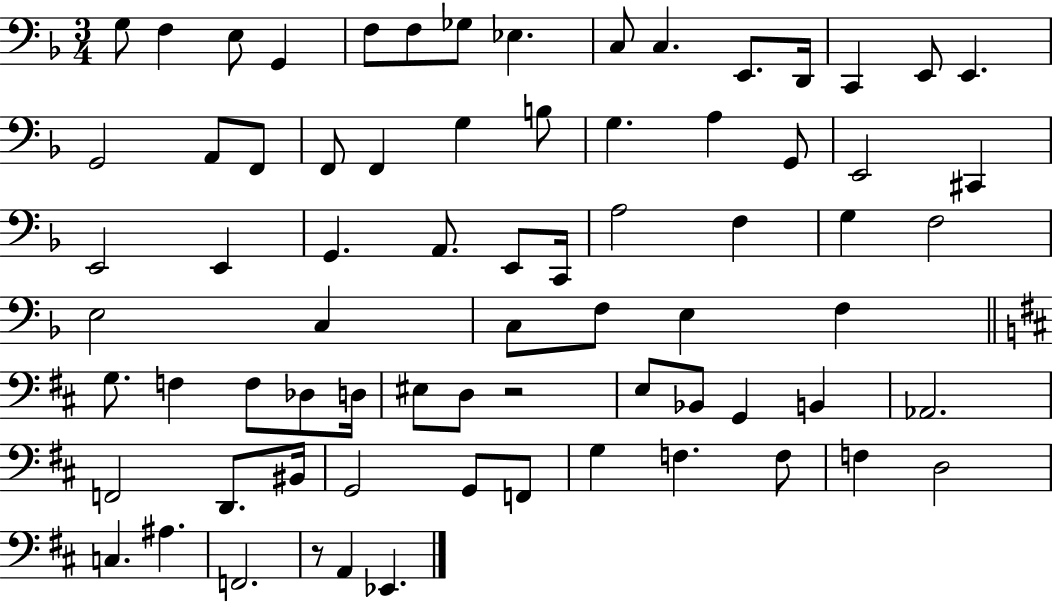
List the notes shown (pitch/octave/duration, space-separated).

G3/e F3/q E3/e G2/q F3/e F3/e Gb3/e Eb3/q. C3/e C3/q. E2/e. D2/s C2/q E2/e E2/q. G2/h A2/e F2/e F2/e F2/q G3/q B3/e G3/q. A3/q G2/e E2/h C#2/q E2/h E2/q G2/q. A2/e. E2/e C2/s A3/h F3/q G3/q F3/h E3/h C3/q C3/e F3/e E3/q F3/q G3/e. F3/q F3/e Db3/e D3/s E#3/e D3/e R/h E3/e Bb2/e G2/q B2/q Ab2/h. F2/h D2/e. B#2/s G2/h G2/e F2/e G3/q F3/q. F3/e F3/q D3/h C3/q. A#3/q. F2/h. R/e A2/q Eb2/q.